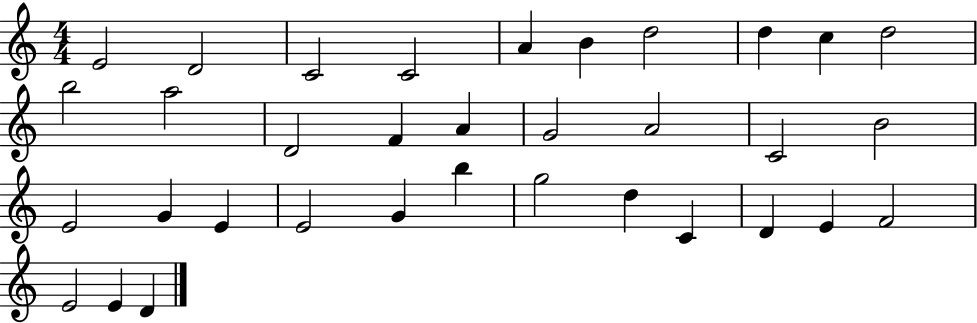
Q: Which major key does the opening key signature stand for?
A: C major